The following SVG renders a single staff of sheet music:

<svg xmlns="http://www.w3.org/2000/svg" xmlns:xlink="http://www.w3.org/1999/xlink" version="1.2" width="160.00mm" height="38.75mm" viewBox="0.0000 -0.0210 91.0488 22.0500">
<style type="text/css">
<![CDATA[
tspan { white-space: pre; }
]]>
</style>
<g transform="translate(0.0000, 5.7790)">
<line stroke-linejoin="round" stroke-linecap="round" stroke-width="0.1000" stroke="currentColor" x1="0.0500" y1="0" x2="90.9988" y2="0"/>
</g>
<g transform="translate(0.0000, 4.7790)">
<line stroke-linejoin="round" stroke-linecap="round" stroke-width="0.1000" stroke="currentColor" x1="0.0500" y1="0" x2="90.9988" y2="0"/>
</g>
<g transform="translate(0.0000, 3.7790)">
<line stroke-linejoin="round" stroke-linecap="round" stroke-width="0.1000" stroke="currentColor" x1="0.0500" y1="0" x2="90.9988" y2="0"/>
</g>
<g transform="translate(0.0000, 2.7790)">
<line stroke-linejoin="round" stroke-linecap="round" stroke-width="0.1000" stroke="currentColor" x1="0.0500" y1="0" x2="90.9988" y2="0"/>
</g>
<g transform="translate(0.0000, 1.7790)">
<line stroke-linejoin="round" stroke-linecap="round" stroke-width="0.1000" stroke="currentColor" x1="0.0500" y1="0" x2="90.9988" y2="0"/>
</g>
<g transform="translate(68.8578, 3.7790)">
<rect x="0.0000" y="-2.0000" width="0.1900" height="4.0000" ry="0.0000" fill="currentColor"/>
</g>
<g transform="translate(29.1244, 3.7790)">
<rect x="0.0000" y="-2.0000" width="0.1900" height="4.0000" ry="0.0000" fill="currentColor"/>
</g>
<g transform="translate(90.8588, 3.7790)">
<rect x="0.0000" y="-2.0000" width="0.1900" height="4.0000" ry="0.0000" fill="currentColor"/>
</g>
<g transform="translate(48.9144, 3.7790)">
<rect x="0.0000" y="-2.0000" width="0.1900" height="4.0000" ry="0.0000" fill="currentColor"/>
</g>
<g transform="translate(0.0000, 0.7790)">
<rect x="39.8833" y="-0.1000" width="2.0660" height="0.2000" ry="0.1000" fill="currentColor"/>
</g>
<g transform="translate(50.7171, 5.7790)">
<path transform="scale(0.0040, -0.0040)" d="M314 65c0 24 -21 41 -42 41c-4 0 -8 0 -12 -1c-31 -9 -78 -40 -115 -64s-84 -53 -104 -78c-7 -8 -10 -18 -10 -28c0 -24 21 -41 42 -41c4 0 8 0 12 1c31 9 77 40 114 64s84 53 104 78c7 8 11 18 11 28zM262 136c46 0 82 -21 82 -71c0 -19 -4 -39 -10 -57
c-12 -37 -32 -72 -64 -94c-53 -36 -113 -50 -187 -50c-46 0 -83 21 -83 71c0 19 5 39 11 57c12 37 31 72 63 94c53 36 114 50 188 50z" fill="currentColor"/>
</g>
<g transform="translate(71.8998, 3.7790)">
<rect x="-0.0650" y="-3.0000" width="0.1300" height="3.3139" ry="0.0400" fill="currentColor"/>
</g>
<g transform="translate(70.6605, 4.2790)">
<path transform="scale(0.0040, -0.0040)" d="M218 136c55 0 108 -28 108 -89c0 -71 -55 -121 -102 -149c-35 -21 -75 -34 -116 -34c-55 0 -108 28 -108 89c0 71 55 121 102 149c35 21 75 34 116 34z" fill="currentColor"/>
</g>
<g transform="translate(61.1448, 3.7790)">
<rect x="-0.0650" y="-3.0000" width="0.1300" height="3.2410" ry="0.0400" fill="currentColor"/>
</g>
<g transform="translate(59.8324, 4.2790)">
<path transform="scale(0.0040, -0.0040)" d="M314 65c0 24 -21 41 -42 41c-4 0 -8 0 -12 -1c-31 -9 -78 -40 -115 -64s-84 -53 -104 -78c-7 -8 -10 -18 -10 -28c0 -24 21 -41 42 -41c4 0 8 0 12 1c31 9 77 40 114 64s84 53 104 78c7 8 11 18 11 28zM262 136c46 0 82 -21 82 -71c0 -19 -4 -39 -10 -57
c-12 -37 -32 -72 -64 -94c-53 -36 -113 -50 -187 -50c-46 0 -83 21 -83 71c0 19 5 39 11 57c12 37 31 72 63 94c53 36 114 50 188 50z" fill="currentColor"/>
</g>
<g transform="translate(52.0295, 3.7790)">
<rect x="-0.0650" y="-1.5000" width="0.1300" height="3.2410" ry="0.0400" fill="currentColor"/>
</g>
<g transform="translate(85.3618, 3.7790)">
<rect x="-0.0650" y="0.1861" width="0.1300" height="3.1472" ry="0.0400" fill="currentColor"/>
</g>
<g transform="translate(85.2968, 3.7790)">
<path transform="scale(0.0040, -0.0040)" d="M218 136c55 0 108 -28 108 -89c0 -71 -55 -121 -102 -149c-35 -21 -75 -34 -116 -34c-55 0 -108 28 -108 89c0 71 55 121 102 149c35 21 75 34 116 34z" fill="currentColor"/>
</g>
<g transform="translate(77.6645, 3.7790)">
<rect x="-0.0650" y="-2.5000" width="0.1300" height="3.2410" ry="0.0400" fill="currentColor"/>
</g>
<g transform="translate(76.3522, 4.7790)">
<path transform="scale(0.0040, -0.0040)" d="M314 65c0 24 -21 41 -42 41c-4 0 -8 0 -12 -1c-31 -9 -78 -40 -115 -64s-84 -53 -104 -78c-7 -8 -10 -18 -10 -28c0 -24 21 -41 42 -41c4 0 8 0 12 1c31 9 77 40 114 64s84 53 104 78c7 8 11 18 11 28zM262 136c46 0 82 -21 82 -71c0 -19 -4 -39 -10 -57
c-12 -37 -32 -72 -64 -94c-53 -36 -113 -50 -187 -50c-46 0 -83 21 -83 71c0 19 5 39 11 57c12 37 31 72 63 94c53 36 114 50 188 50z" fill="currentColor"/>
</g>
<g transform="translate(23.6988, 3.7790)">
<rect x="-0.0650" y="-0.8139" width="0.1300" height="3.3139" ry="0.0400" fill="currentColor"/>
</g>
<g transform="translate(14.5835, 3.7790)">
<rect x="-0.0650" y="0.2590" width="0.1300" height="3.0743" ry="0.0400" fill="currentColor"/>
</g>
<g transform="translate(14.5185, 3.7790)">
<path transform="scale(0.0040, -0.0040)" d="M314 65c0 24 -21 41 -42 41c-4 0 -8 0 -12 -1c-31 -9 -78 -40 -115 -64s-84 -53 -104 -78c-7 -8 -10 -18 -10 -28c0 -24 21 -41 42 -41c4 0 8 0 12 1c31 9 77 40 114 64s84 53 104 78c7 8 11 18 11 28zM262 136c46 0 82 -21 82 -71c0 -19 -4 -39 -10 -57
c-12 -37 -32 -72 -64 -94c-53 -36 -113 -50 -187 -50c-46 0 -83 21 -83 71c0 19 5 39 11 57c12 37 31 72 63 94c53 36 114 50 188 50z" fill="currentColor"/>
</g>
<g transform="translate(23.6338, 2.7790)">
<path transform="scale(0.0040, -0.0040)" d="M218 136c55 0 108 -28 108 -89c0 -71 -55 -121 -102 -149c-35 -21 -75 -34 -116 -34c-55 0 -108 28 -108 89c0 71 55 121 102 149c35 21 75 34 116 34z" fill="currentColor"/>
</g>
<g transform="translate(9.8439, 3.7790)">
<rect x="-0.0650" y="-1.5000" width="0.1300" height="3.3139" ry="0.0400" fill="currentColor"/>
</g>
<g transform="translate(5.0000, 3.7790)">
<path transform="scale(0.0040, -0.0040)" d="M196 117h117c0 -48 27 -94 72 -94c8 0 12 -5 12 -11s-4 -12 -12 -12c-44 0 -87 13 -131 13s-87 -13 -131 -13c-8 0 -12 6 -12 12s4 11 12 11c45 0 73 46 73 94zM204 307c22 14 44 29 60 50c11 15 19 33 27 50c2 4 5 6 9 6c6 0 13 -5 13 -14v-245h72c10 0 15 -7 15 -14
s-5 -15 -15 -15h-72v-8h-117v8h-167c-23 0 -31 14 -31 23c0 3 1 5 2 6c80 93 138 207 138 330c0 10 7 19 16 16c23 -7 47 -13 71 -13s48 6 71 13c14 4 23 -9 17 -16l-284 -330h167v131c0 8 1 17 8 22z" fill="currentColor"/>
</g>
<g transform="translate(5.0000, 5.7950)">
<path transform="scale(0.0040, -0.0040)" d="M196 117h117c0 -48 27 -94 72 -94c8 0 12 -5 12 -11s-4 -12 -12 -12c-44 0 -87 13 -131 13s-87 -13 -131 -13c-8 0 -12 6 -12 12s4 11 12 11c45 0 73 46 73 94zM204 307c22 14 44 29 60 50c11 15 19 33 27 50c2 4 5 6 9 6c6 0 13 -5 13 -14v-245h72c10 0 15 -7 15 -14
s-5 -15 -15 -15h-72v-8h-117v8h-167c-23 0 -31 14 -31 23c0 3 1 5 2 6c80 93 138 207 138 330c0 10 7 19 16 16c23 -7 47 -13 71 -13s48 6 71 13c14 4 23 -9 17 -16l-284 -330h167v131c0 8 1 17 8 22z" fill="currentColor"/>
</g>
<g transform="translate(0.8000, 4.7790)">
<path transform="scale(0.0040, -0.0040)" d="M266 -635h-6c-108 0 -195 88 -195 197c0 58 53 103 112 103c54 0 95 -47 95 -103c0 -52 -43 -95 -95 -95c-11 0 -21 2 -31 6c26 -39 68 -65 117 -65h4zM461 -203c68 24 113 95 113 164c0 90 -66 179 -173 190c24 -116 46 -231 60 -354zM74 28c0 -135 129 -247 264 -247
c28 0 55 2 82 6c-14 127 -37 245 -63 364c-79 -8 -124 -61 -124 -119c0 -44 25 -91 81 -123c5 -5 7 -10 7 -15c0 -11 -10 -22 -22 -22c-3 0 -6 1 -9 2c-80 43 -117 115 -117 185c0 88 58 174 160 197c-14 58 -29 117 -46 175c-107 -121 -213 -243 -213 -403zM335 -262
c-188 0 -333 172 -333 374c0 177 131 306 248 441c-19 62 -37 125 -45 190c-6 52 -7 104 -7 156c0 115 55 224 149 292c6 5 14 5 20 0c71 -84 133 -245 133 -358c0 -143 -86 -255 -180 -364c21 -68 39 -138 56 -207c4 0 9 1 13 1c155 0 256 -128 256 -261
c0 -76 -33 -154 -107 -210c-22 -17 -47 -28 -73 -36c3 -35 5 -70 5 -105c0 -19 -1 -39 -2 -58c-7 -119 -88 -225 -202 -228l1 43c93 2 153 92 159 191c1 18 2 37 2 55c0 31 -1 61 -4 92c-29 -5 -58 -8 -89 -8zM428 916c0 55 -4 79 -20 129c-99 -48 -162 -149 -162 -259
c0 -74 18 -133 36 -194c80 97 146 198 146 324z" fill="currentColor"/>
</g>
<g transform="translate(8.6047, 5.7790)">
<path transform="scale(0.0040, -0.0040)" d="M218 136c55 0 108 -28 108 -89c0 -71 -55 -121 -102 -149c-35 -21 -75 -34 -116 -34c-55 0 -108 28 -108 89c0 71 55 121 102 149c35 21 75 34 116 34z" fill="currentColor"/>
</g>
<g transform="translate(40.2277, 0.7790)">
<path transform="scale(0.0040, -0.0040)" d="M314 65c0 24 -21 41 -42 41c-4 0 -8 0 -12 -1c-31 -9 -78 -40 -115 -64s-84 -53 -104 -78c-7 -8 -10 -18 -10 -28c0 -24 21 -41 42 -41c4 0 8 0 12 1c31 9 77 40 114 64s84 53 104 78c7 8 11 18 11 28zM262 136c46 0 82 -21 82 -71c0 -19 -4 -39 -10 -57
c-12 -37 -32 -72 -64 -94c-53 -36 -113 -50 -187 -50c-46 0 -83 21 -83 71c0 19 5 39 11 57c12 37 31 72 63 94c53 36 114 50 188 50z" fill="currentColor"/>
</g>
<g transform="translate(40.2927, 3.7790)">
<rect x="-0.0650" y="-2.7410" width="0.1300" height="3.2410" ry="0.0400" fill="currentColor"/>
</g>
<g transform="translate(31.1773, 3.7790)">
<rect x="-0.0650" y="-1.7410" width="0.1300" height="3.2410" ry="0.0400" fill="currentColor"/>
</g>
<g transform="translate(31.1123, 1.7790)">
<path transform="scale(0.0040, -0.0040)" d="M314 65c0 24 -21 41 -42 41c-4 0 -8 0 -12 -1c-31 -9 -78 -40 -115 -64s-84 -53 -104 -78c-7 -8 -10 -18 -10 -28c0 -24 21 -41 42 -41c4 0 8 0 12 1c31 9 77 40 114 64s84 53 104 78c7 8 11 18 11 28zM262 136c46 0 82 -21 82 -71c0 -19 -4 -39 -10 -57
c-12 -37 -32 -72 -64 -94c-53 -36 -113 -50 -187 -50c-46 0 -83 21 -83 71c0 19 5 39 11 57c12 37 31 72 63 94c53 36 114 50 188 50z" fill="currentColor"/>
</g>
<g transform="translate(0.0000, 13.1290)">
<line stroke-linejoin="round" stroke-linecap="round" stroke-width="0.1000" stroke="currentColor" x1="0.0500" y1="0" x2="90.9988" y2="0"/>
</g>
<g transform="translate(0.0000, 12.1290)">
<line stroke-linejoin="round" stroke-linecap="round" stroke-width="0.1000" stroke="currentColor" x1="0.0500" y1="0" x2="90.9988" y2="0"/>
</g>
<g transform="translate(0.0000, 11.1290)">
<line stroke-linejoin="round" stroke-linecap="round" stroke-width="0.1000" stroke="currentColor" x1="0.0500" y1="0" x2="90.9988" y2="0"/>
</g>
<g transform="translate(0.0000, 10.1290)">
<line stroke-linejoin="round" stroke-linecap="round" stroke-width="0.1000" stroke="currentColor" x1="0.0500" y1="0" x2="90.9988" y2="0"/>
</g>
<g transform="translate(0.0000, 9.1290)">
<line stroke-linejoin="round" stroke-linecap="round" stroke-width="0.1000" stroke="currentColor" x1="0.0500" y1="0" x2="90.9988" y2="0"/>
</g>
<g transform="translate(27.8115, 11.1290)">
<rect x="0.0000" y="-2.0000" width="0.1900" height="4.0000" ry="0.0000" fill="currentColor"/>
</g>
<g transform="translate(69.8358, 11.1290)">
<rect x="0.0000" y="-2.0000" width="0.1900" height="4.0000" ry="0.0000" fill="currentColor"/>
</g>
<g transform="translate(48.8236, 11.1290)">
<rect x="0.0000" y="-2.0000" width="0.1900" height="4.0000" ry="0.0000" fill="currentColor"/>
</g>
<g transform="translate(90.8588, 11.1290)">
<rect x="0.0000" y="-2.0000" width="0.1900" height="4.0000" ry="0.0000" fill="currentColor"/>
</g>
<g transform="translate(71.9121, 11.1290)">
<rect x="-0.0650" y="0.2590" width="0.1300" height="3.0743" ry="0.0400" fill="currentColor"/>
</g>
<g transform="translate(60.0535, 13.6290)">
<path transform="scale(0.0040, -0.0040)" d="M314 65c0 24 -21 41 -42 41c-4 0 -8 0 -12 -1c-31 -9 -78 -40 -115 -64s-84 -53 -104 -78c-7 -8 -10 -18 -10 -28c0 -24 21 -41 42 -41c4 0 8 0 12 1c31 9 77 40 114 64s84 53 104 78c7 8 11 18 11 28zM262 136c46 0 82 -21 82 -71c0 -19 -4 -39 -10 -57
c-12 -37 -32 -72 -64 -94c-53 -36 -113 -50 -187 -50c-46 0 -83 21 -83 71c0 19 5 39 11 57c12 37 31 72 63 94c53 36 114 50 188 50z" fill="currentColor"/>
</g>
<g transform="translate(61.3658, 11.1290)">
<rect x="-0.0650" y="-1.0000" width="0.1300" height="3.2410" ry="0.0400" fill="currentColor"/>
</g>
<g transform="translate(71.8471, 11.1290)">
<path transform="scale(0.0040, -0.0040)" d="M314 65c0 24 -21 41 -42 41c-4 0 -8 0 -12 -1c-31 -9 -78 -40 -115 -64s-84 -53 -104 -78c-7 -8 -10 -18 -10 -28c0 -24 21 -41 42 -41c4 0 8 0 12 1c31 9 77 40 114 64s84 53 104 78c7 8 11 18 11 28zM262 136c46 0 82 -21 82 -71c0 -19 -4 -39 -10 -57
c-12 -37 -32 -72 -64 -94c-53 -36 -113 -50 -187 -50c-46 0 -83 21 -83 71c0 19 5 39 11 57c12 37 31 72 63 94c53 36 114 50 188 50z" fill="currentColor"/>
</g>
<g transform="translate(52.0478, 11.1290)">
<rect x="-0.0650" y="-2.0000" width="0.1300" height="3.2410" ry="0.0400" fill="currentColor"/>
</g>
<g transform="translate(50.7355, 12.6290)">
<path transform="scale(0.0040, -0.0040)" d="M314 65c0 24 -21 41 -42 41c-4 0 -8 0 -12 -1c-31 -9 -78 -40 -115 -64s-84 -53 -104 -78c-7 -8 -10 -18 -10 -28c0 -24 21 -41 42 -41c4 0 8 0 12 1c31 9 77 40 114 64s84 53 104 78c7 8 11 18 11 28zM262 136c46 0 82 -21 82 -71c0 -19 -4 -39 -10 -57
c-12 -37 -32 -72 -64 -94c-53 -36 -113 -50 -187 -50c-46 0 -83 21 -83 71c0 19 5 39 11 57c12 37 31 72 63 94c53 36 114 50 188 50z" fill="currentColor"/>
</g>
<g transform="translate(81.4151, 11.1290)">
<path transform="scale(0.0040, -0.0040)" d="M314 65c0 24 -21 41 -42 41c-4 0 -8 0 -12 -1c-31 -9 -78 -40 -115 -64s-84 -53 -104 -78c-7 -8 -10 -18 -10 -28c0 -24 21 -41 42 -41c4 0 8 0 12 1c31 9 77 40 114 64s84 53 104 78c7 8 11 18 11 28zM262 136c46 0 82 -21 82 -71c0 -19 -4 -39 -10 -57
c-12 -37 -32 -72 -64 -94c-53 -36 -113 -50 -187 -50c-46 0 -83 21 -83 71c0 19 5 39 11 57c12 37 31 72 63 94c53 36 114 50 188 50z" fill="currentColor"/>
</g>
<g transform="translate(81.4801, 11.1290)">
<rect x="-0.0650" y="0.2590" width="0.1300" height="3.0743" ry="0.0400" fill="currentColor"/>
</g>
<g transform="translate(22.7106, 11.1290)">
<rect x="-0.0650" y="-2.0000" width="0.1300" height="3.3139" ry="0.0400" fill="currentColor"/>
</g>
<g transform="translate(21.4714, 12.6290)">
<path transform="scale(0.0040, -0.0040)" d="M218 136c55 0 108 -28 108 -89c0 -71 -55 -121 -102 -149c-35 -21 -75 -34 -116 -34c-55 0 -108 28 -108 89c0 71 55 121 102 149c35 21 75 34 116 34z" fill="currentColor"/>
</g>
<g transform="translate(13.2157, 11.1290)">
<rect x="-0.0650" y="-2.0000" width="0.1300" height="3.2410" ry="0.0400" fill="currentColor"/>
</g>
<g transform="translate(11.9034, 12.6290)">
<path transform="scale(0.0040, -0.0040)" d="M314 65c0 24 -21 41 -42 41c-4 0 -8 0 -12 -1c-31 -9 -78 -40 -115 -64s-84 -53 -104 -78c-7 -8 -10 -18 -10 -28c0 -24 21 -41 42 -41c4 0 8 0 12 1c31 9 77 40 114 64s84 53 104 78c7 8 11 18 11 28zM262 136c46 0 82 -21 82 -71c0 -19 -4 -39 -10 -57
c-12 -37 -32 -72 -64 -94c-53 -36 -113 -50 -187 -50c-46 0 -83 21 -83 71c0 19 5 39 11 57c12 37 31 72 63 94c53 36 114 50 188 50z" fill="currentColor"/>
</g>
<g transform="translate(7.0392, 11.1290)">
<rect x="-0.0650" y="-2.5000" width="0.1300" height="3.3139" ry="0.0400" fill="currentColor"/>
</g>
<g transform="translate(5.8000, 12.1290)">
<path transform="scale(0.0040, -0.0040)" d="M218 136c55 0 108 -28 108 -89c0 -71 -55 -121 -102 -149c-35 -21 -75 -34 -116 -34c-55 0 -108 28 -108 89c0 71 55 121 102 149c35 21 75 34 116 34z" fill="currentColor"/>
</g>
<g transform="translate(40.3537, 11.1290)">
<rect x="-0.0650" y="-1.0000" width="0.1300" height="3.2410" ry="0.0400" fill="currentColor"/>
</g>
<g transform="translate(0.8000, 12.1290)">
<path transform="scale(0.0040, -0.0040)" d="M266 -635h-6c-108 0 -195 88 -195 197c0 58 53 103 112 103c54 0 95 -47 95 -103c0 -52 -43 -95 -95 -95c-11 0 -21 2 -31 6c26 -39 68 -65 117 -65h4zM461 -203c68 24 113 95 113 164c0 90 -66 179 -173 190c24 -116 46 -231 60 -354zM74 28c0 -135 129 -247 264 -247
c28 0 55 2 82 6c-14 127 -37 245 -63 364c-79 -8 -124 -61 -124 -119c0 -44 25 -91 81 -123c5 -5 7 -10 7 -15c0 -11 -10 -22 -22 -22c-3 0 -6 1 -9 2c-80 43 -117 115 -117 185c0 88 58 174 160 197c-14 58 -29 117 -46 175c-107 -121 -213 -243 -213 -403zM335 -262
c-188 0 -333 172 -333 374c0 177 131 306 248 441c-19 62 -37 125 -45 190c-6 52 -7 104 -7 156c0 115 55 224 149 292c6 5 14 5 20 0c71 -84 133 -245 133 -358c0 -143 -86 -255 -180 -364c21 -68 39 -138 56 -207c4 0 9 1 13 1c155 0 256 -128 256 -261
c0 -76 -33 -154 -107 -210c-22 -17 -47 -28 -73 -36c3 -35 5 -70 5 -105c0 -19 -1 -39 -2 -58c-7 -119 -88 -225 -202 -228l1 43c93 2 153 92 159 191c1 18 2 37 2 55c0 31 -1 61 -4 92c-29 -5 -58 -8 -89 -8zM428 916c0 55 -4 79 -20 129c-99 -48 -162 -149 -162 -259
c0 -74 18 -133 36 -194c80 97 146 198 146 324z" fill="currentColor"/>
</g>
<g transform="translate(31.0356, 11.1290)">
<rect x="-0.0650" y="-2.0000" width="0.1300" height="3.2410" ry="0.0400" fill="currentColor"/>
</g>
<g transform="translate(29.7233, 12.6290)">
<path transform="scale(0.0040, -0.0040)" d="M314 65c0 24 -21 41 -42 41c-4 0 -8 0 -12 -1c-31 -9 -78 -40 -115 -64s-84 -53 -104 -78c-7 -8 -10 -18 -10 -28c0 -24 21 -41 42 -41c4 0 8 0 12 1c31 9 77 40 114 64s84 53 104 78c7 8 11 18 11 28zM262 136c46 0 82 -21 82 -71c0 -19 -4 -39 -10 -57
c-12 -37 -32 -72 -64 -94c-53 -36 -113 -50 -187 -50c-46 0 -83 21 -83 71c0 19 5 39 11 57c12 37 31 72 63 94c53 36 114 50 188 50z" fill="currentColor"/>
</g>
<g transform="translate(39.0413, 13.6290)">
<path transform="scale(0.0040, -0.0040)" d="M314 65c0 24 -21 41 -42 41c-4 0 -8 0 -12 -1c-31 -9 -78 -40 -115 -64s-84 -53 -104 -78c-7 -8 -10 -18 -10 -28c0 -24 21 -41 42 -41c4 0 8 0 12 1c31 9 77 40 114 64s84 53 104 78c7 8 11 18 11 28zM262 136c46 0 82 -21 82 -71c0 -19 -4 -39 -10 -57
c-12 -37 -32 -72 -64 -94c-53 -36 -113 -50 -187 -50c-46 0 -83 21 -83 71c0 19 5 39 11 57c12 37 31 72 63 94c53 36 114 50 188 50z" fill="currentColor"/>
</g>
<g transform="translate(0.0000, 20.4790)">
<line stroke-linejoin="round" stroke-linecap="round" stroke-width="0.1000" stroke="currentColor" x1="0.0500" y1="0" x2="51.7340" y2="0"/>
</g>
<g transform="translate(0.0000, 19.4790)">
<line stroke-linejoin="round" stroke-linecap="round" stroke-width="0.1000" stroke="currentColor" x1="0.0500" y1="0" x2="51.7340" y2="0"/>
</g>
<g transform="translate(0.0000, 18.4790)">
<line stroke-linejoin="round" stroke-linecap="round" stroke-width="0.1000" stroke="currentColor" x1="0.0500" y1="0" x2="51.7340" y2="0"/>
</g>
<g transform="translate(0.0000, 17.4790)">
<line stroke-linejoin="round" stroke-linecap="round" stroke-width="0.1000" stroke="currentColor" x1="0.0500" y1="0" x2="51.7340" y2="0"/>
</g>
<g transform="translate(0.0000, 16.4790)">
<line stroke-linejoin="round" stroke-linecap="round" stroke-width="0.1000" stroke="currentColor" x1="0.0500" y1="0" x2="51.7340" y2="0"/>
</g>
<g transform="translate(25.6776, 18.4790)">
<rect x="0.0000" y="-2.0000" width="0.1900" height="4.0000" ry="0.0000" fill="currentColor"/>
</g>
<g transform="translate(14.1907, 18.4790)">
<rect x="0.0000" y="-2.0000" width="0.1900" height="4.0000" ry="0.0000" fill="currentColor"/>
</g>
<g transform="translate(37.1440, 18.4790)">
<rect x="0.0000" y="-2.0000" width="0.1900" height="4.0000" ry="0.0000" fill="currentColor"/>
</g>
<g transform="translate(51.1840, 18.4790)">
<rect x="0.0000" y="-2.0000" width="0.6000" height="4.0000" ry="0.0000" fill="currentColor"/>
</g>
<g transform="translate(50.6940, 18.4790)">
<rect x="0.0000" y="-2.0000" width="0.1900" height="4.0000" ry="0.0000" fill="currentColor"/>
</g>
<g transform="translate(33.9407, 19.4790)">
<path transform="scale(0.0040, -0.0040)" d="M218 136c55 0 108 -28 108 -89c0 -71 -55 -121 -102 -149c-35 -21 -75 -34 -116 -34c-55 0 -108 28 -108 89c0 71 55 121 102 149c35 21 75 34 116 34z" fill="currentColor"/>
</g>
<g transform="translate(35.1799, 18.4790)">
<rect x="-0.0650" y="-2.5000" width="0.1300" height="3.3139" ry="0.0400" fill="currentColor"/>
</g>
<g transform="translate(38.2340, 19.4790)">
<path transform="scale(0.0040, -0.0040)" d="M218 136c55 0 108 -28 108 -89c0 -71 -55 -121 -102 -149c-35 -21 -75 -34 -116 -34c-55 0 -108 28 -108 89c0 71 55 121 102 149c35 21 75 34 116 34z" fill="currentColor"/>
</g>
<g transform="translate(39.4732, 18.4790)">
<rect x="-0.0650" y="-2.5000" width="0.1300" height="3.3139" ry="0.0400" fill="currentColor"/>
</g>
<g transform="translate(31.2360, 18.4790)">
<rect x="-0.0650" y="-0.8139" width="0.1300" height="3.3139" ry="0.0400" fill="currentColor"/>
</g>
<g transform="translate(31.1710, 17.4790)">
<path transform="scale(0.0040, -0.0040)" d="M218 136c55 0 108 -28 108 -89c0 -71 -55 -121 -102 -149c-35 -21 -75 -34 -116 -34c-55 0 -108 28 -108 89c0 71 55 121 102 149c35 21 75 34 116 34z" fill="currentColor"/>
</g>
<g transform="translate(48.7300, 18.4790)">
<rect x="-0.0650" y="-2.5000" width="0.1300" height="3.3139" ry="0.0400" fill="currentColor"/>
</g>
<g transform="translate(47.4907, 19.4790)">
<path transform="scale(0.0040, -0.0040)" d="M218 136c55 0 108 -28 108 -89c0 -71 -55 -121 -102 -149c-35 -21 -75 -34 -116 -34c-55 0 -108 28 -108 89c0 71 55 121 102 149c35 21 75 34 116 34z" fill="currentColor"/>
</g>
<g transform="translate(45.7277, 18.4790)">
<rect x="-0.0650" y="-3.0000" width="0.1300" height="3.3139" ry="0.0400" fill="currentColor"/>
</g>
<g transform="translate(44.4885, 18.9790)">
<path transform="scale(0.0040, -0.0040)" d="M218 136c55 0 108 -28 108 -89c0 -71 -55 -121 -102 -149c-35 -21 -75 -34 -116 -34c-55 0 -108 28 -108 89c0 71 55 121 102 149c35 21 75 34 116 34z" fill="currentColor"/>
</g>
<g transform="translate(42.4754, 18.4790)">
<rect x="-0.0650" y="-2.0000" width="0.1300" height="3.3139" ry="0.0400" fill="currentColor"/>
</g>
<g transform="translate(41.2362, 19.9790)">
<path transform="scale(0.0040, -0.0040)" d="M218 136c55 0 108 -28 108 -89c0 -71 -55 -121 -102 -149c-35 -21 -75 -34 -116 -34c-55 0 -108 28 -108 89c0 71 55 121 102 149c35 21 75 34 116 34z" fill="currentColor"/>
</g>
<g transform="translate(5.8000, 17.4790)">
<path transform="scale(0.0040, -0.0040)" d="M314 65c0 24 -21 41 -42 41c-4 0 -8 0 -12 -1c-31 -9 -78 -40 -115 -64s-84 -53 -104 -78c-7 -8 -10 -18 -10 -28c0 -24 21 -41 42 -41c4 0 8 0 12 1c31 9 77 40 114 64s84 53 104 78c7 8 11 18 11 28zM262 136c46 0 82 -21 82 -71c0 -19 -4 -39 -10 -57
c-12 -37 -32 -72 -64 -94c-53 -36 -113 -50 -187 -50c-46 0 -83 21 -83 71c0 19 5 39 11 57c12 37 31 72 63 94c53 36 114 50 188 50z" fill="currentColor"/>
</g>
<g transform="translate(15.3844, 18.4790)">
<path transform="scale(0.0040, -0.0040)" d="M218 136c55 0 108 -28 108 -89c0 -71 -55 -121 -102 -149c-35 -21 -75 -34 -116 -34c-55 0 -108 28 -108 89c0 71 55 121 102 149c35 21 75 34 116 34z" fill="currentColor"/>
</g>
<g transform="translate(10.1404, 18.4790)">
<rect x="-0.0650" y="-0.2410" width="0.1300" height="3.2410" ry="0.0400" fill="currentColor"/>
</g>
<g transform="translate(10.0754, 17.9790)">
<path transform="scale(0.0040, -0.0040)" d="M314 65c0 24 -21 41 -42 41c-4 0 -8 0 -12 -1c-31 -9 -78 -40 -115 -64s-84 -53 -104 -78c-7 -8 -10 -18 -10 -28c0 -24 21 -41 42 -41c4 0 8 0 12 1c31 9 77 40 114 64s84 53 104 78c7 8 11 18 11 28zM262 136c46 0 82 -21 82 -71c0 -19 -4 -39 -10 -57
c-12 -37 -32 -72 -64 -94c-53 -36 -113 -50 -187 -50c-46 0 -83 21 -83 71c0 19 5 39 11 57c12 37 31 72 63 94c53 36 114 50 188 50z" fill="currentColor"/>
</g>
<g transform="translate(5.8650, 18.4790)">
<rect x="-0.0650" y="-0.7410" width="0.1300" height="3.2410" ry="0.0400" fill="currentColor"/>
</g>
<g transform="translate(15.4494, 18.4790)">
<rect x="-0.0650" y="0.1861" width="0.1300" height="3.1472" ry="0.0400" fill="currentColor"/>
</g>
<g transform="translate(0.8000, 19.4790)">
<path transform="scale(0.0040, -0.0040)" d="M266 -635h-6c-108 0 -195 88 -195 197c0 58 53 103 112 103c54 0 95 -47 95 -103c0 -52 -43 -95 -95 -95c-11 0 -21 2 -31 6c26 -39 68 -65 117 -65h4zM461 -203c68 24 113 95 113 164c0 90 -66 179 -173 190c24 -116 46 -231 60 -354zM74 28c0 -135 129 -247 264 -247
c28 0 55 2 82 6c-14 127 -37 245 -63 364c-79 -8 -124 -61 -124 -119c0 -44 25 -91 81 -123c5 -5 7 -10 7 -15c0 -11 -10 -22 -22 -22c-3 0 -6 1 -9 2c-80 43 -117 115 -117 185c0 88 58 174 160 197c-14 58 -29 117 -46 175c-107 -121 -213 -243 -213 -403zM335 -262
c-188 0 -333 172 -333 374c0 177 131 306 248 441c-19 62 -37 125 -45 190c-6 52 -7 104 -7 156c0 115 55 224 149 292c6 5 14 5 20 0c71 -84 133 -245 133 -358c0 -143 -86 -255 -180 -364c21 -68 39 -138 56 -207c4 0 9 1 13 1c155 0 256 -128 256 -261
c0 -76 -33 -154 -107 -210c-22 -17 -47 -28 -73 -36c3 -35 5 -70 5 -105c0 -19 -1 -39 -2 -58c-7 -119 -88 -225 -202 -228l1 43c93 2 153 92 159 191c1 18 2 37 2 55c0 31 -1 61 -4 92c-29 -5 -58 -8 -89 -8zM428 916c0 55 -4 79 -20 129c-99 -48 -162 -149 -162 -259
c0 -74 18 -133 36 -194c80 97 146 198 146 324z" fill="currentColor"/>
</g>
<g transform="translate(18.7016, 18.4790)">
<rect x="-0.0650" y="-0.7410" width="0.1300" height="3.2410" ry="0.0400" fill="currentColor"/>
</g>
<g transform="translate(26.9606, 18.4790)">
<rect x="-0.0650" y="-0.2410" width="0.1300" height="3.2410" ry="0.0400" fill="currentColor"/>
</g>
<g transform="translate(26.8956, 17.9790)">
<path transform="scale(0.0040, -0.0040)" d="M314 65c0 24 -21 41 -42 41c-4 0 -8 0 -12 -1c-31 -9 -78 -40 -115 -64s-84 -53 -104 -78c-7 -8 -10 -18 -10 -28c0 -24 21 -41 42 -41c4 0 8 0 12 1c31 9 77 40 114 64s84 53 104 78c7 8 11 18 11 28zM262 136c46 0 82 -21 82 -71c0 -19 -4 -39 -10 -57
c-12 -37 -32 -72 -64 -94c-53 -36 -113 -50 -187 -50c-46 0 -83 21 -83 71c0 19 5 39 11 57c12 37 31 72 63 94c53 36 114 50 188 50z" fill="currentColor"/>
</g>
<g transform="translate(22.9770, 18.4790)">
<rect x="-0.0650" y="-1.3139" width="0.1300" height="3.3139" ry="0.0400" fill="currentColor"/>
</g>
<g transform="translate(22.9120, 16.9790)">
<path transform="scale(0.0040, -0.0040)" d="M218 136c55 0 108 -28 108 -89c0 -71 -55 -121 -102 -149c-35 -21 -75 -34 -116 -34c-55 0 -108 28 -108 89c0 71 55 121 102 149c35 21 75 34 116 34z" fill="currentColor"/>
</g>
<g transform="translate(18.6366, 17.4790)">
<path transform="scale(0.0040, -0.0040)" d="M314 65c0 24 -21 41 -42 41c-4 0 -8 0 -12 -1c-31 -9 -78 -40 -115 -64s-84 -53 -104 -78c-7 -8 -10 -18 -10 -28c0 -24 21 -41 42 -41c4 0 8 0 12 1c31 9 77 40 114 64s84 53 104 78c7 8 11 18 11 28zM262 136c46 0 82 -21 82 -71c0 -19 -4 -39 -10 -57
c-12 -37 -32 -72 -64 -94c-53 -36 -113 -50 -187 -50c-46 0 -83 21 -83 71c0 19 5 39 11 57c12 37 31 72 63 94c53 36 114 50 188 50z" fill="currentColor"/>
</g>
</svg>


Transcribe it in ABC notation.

X:1
T:
M:4/4
L:1/8
K:C
E2 B4 d2 | f4 a4 | E4 A4 | A2 G4 B2 |
G2 F4 F2 | F4 D4 | F4 D4 | B4 B4 |
d4 c4 | B2 d4 e2 | c4 d2 G2 | G2 F2 A2 G2 |]